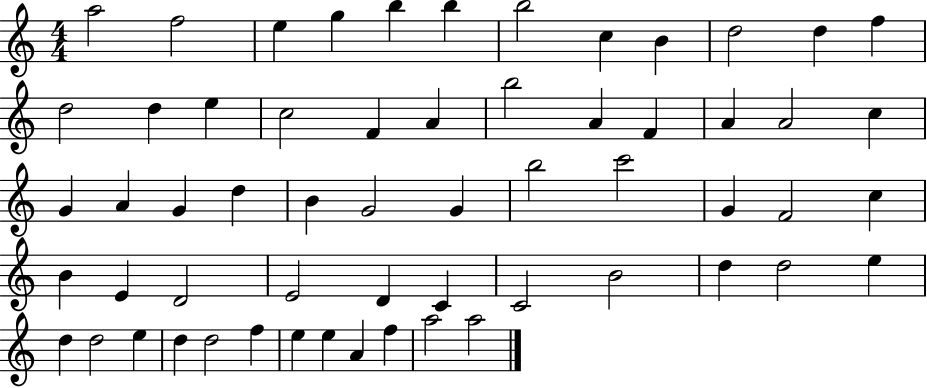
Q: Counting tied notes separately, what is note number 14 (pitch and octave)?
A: D5